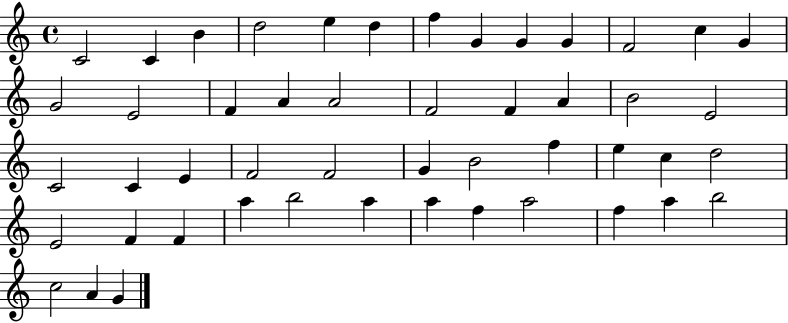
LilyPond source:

{
  \clef treble
  \time 4/4
  \defaultTimeSignature
  \key c \major
  c'2 c'4 b'4 | d''2 e''4 d''4 | f''4 g'4 g'4 g'4 | f'2 c''4 g'4 | \break g'2 e'2 | f'4 a'4 a'2 | f'2 f'4 a'4 | b'2 e'2 | \break c'2 c'4 e'4 | f'2 f'2 | g'4 b'2 f''4 | e''4 c''4 d''2 | \break e'2 f'4 f'4 | a''4 b''2 a''4 | a''4 f''4 a''2 | f''4 a''4 b''2 | \break c''2 a'4 g'4 | \bar "|."
}